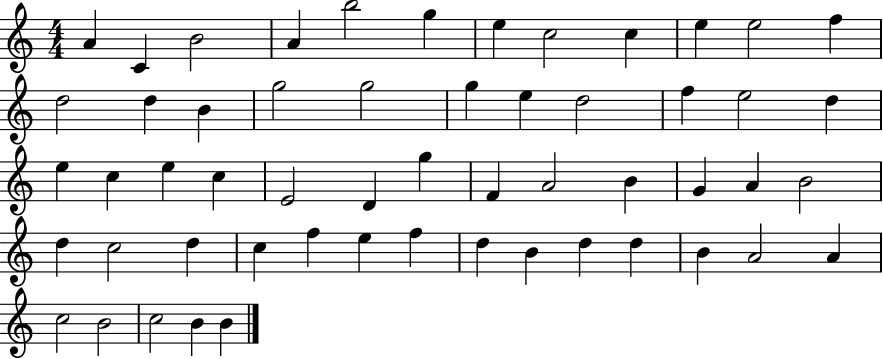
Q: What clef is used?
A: treble